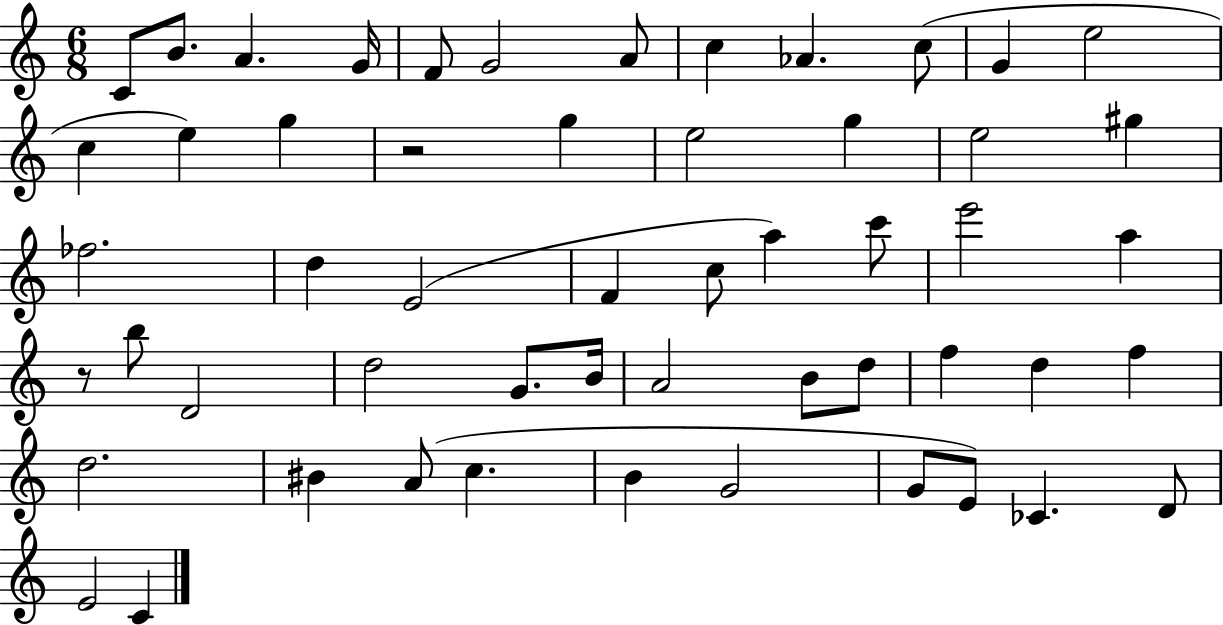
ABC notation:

X:1
T:
M:6/8
L:1/8
K:C
C B3/2 A3 G/2 | F G4 A | c2 _A3 (c | G2 e4 |
c2 e2) g2 | z4 g2 | e4 g2 | e4 ^g2 |
_f6 | d2 (E4 | F2 c a2) c' | e'4 a2 |
z b D4 | d4 G3/2 B/2 | A4 B d | f2 d2 f2 |
d6 | ^B2 (A c3 | B2 G4 | G E) _C3 D |
E4 C2 |]